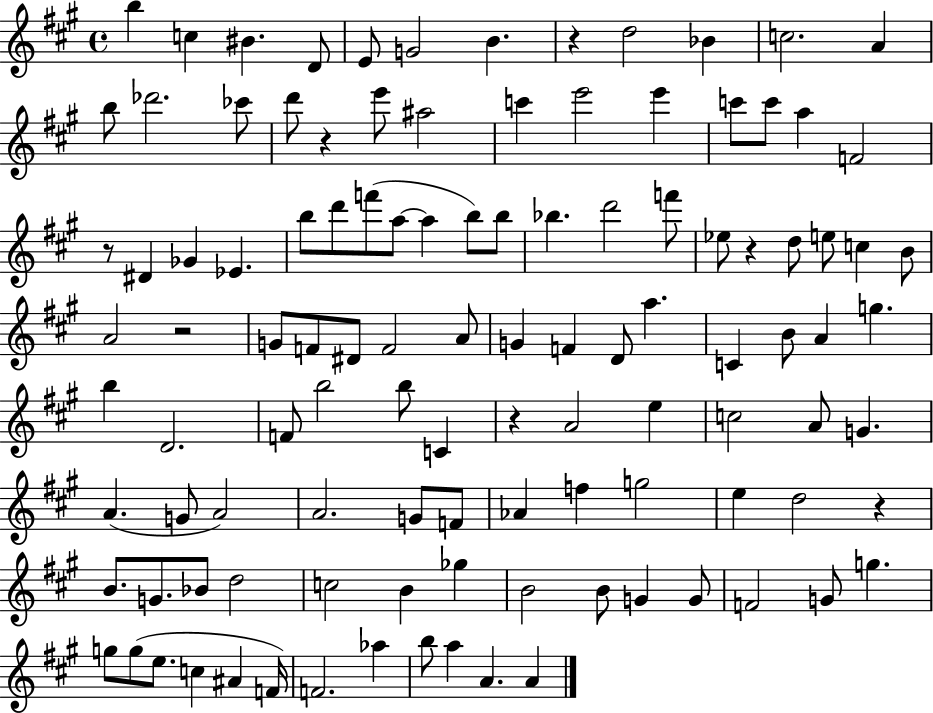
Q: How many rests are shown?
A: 7